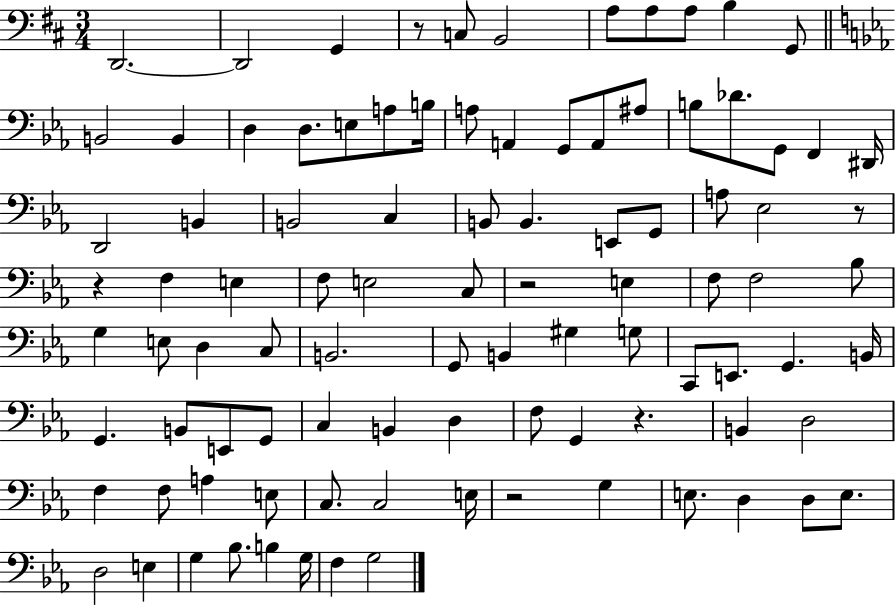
D2/h. D2/h G2/q R/e C3/e B2/h A3/e A3/e A3/e B3/q G2/e B2/h B2/q D3/q D3/e. E3/e A3/e B3/s A3/e A2/q G2/e A2/e A#3/e B3/e Db4/e. G2/e F2/q D#2/s D2/h B2/q B2/h C3/q B2/e B2/q. E2/e G2/e A3/e Eb3/h R/e R/q F3/q E3/q F3/e E3/h C3/e R/h E3/q F3/e F3/h Bb3/e G3/q E3/e D3/q C3/e B2/h. G2/e B2/q G#3/q G3/e C2/e E2/e. G2/q. B2/s G2/q. B2/e E2/e G2/e C3/q B2/q D3/q F3/e G2/q R/q. B2/q D3/h F3/q F3/e A3/q E3/e C3/e. C3/h E3/s R/h G3/q E3/e. D3/q D3/e E3/e. D3/h E3/q G3/q Bb3/e. B3/q G3/s F3/q G3/h